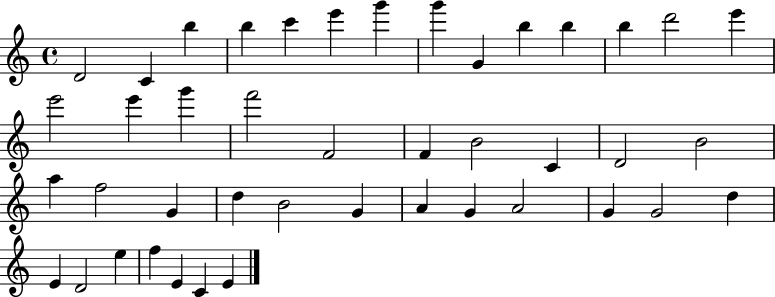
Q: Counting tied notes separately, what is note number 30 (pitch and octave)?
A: G4